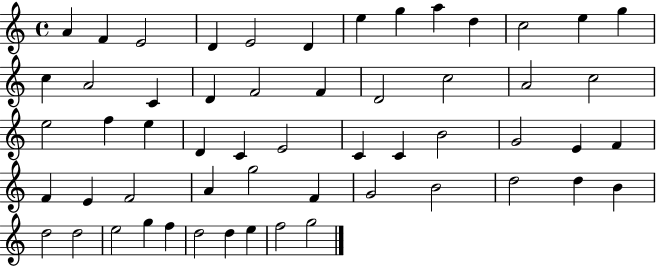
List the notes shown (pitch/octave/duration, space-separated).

A4/q F4/q E4/h D4/q E4/h D4/q E5/q G5/q A5/q D5/q C5/h E5/q G5/q C5/q A4/h C4/q D4/q F4/h F4/q D4/h C5/h A4/h C5/h E5/h F5/q E5/q D4/q C4/q E4/h C4/q C4/q B4/h G4/h E4/q F4/q F4/q E4/q F4/h A4/q G5/h F4/q G4/h B4/h D5/h D5/q B4/q D5/h D5/h E5/h G5/q F5/q D5/h D5/q E5/q F5/h G5/h